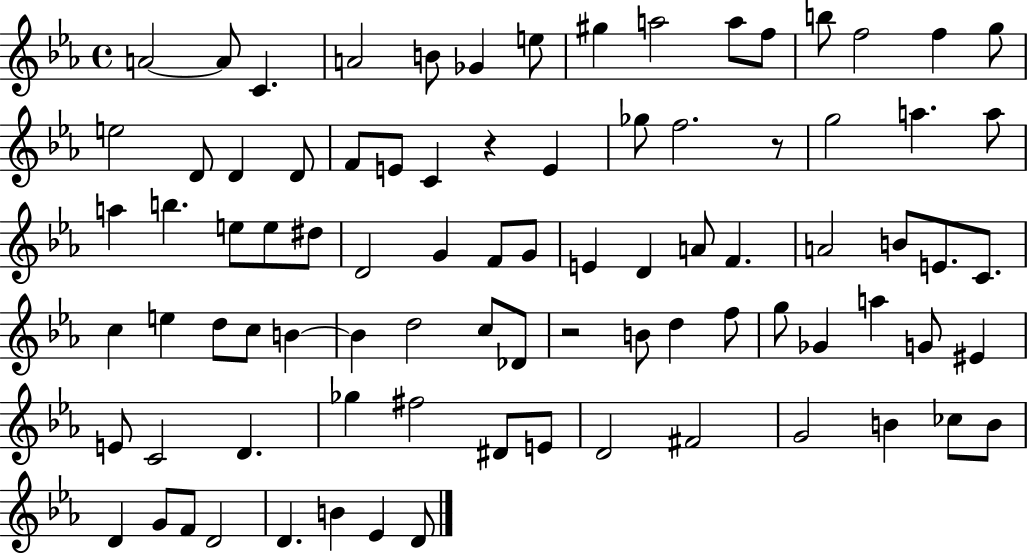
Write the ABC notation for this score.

X:1
T:
M:C
L:1/8
K:Eb
=A4- =A C3 | =A4 =B _G2 =e | ^g2 =a4 =a f | =b f4 f2 g |
=e4 D D2 D | F =E C2 z2 =E2 | _g f6 z | g4 =a3 =a |
=a2 =b3 =e =e ^d | D4 G2 F G | =E2 D2 =A F3 | =A4 =B =E3/2 C3/2 |
c2 =e2 d c =B2- | =B2 d4 c _D | z4 =B d2 f | g _G2 =a2 =G ^E2 |
=E C4 D3 | _g2 ^f4 ^D =E | D4 ^F4 | G4 =B2 _c =B |
D2 G F D4 | D3 =B2 E2 D |]